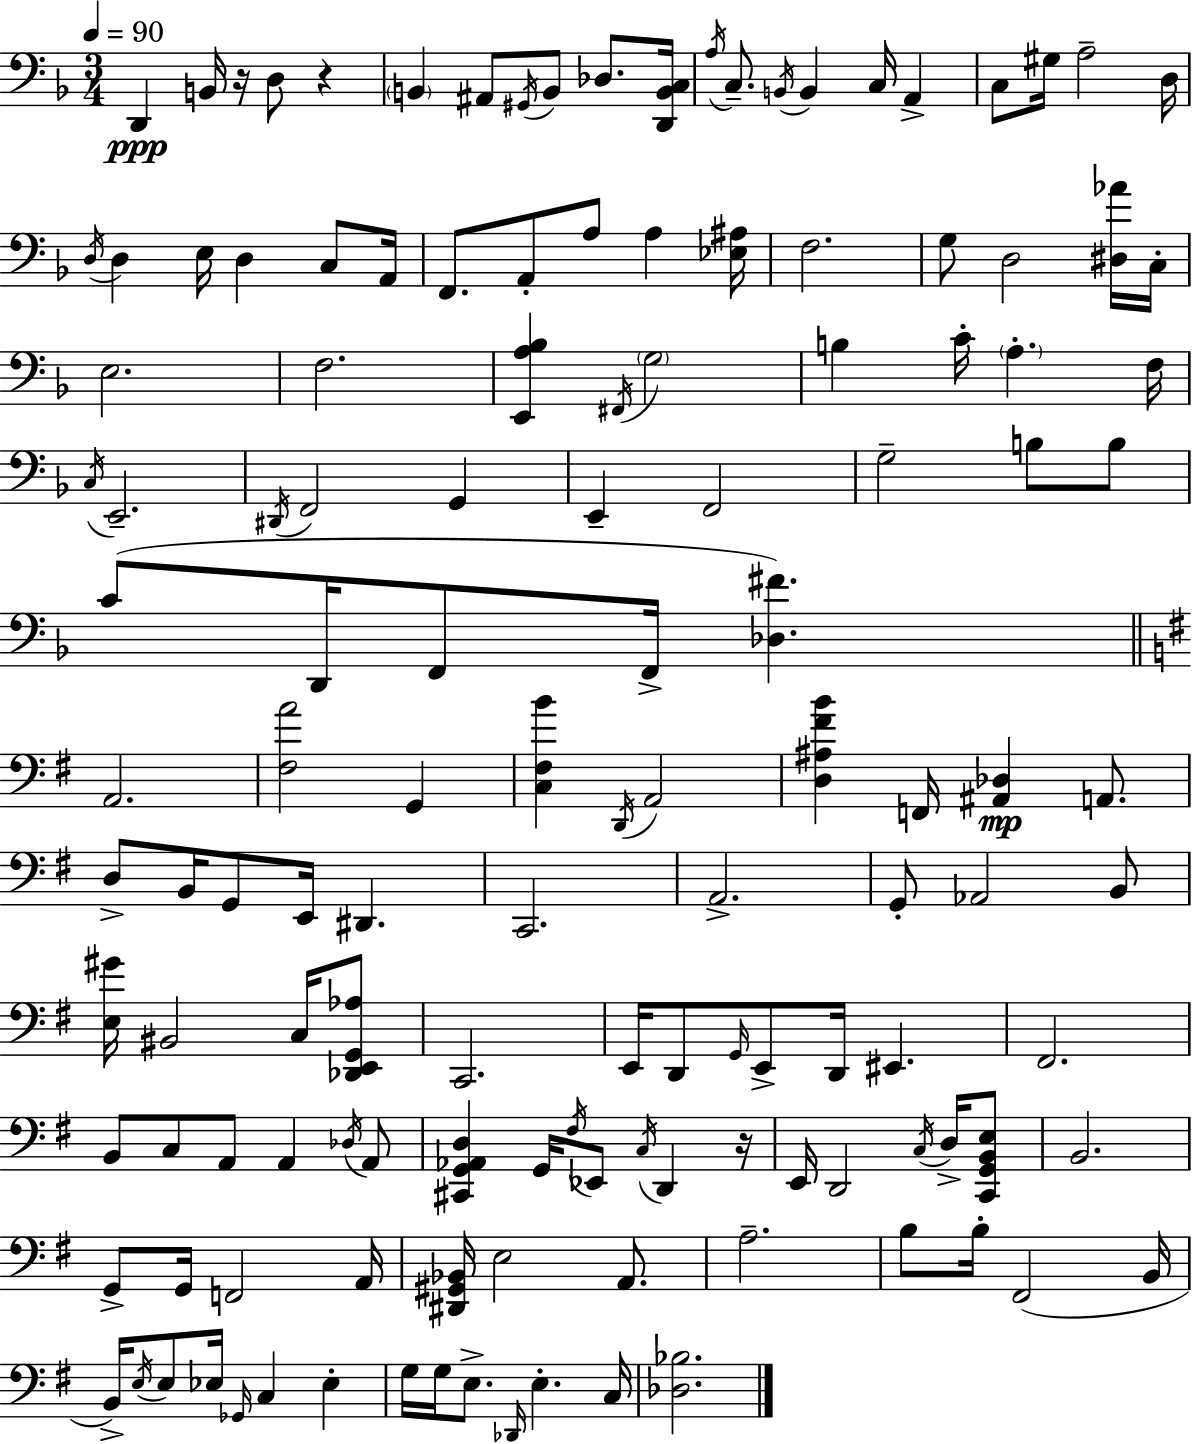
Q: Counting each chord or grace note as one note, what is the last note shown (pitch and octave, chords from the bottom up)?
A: [Db3,Bb3]